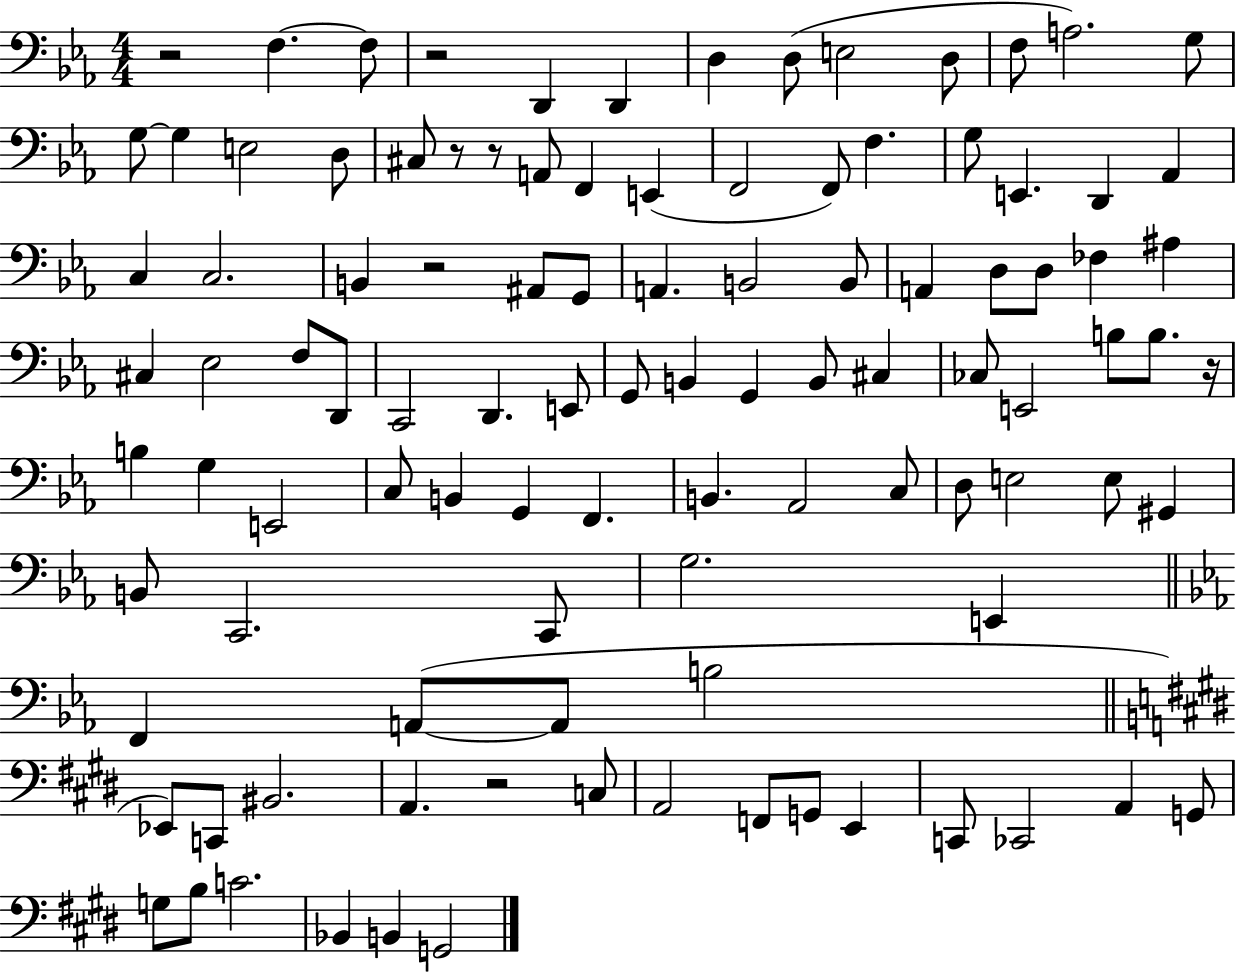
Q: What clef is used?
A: bass